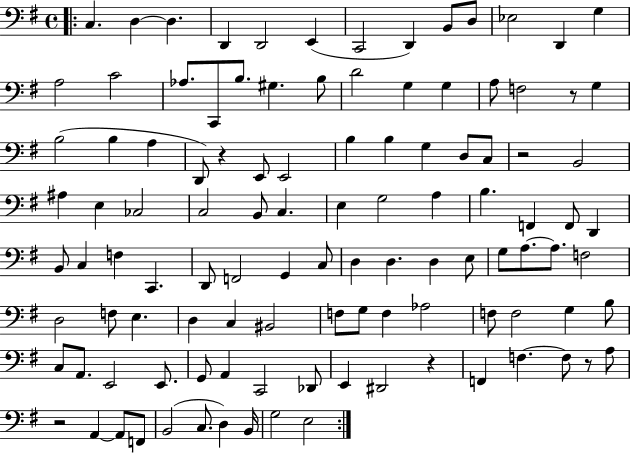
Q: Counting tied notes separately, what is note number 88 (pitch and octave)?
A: C2